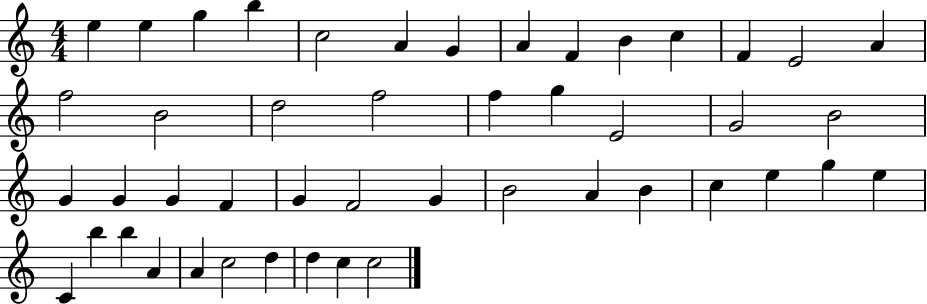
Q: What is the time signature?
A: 4/4